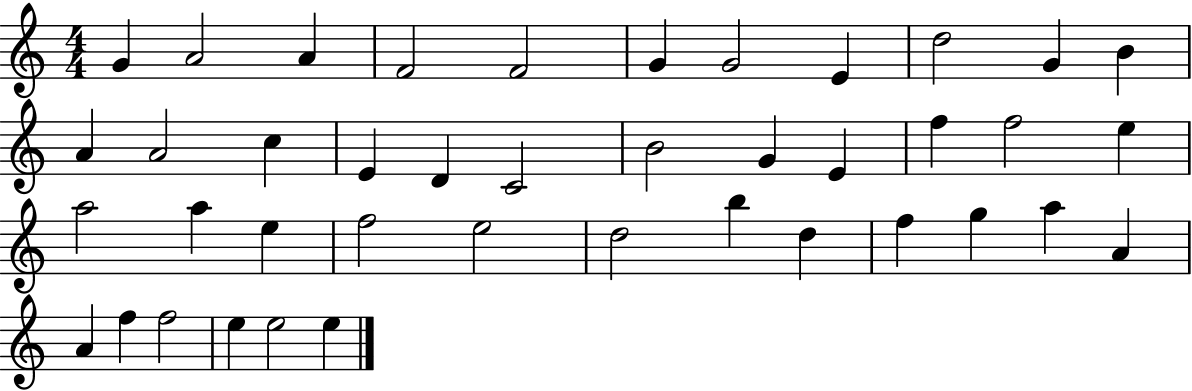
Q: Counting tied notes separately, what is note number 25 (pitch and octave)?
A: A5